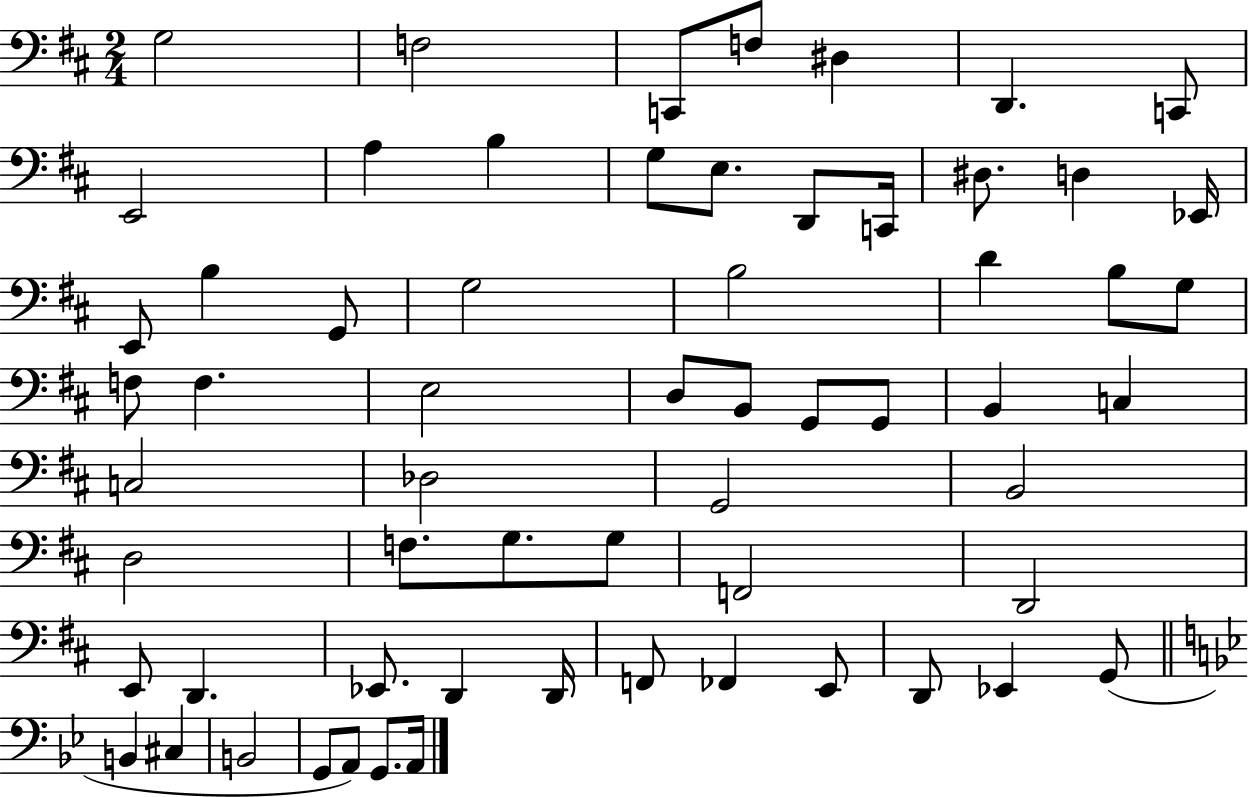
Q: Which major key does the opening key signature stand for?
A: D major